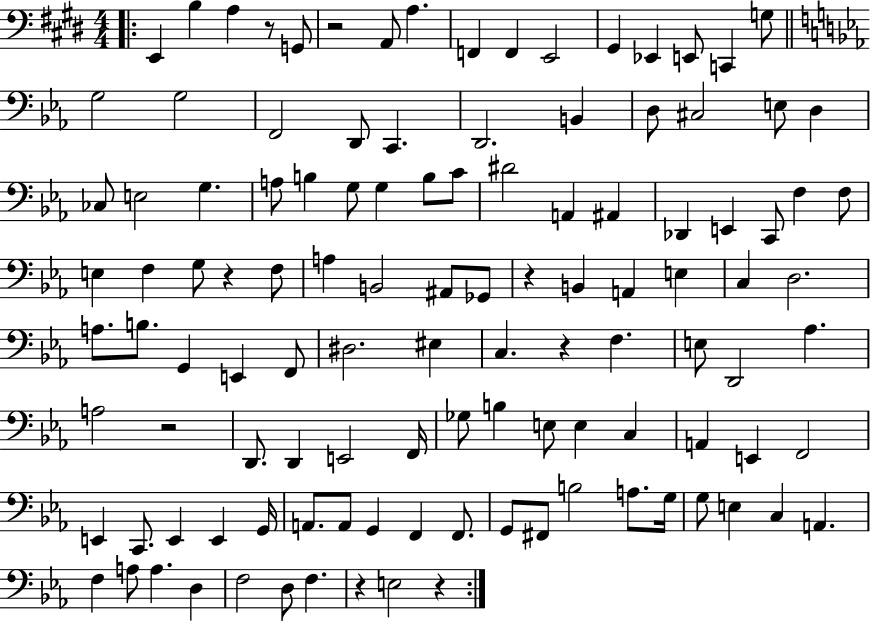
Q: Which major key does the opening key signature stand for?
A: E major